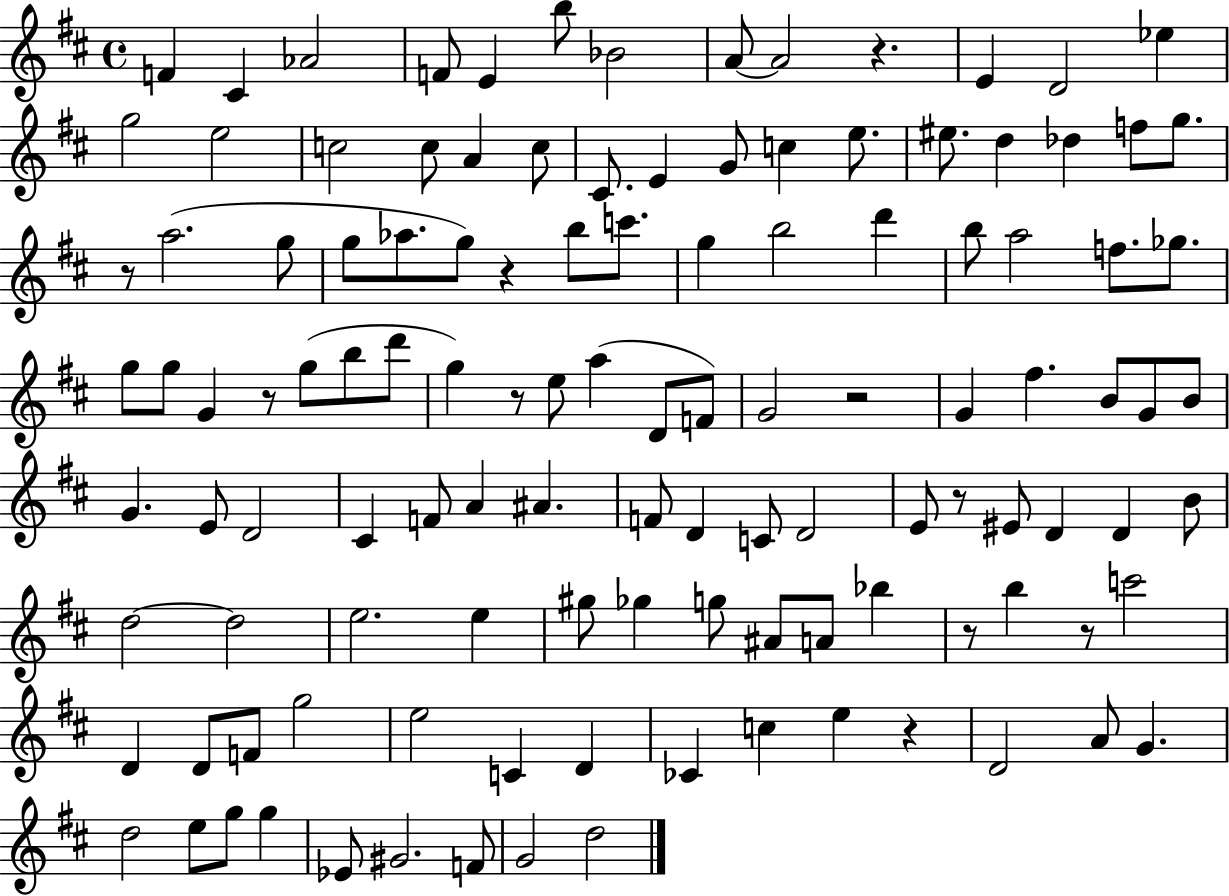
{
  \clef treble
  \time 4/4
  \defaultTimeSignature
  \key d \major
  f'4 cis'4 aes'2 | f'8 e'4 b''8 bes'2 | a'8~ a'2 r4. | e'4 d'2 ees''4 | \break g''2 e''2 | c''2 c''8 a'4 c''8 | cis'8. e'4 g'8 c''4 e''8. | eis''8. d''4 des''4 f''8 g''8. | \break r8 a''2.( g''8 | g''8 aes''8. g''8) r4 b''8 c'''8. | g''4 b''2 d'''4 | b''8 a''2 f''8. ges''8. | \break g''8 g''8 g'4 r8 g''8( b''8 d'''8 | g''4) r8 e''8 a''4( d'8 f'8) | g'2 r2 | g'4 fis''4. b'8 g'8 b'8 | \break g'4. e'8 d'2 | cis'4 f'8 a'4 ais'4. | f'8 d'4 c'8 d'2 | e'8 r8 eis'8 d'4 d'4 b'8 | \break d''2~ d''2 | e''2. e''4 | gis''8 ges''4 g''8 ais'8 a'8 bes''4 | r8 b''4 r8 c'''2 | \break d'4 d'8 f'8 g''2 | e''2 c'4 d'4 | ces'4 c''4 e''4 r4 | d'2 a'8 g'4. | \break d''2 e''8 g''8 g''4 | ees'8 gis'2. f'8 | g'2 d''2 | \bar "|."
}